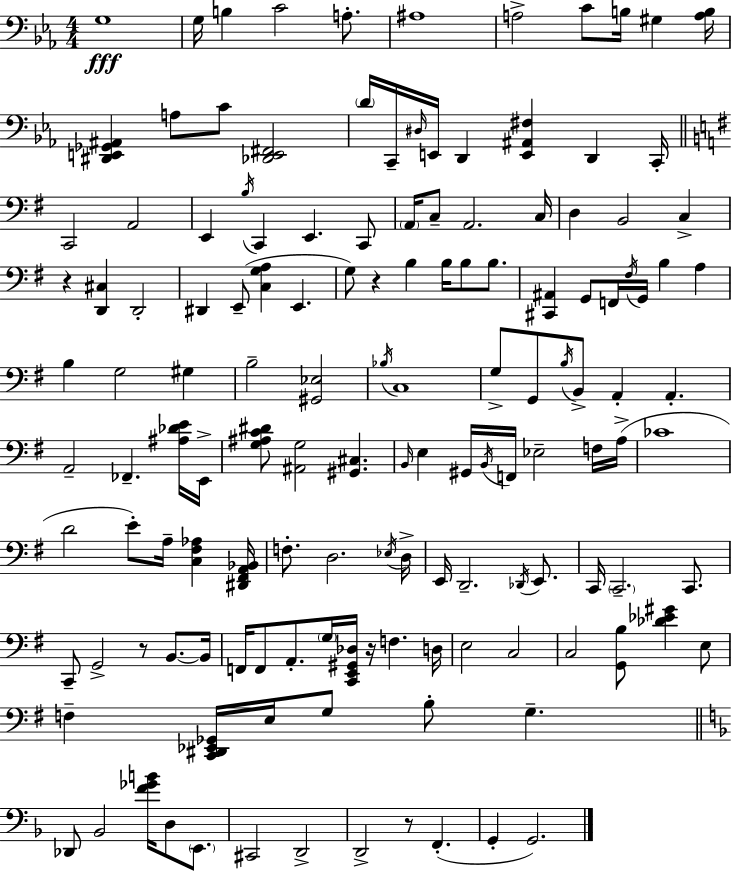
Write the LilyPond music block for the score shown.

{
  \clef bass
  \numericTimeSignature
  \time 4/4
  \key c \minor
  g1\fff | g16 b4 c'2 a8.-. | ais1 | a2-> c'8 b16 gis4 <a b>16 | \break <dis, e, ges, ais,>4 a8 c'8 <des, e, fis,>2 | \parenthesize d'16 c,16-- \grace { dis16 } e,16 d,4 <e, ais, fis>4 d,4 c,16-. | \bar "||" \break \key g \major c,2 a,2 | e,4 \acciaccatura { b16 } c,4 e,4. c,8 | \parenthesize a,16 c8-- a,2. c16 | d4 b,2 c4-> | \break r4 <d, cis>4 d,2-. | dis,4 e,8--( <c g a>4 e,4. | g8) r4 b4 b16 b8 b8. | <cis, ais,>4 g,8 f,16 \acciaccatura { fis16 } g,16 b4 a4 | \break b4 g2 gis4 | b2-- <gis, ees>2 | \acciaccatura { bes16 } c1 | g8-> g,8 \acciaccatura { b16 } b,8-> a,4-. a,4.-. | \break a,2-- fes,4.-- <ais des' e'>16 e,16-> | <g ais c' dis'>8 <ais, g>2 <gis, cis>4. | \grace { b,16 } e4 gis,16 \acciaccatura { b,16 } f,16 ees2-- f16 a16->( | ces'1 | \break d'2 e'8-.) a16-- <c fis aes>4 <dis, fis, a, bes,>16 | f8.-. d2. \acciaccatura { ees16 } d16-> | e,16 d,2.-- \acciaccatura { des,16 } e,8. | c,16 \parenthesize c,2.-- c,8. | \break c,8-- g,2-> r8 b,8.~ b,16 | f,16 f,8 a,8.-. \parenthesize g16 <c, e, gis, des>16 r16 f4. d16 | e2 c2 | c2 <g, b>8 <des' ees' gis'>4 e8 | \break f4-- <c, dis, ees, ges,>16 e16 g8 b8-. g4.-- | \bar "||" \break \key d \minor des,8 bes,2 <f' ges' b'>16 d8 \parenthesize e,8. | cis,2 d,2-> | d,2-> r8 f,4.-.( | g,4-. g,2.) | \break \bar "|."
}